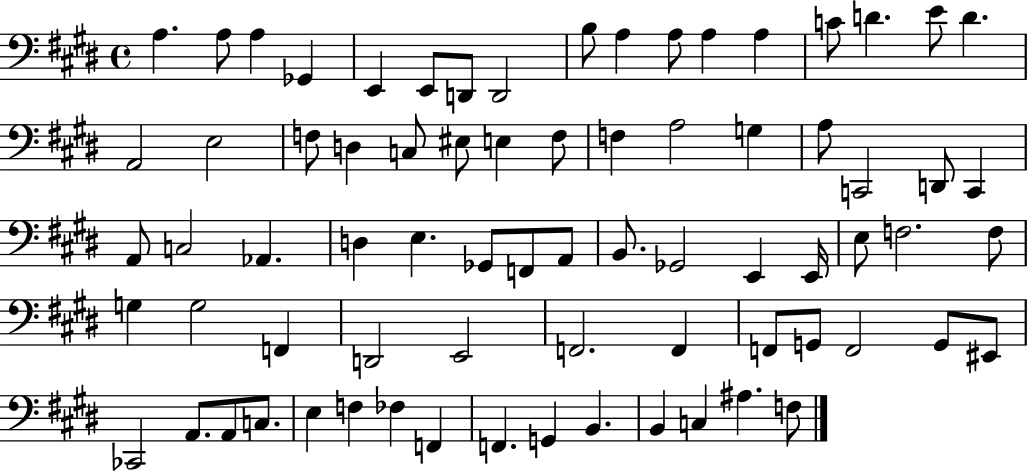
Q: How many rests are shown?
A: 0